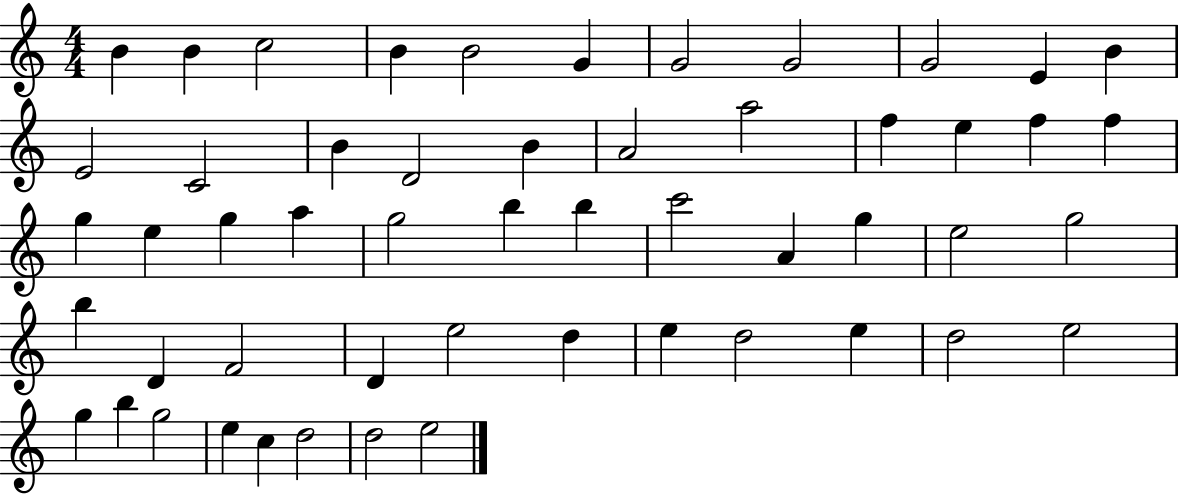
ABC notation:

X:1
T:
M:4/4
L:1/8
K:C
B2 B2 c4 | B2 B4 G2 | G4 G4 | G4 E2 B2 |
E4 C4 | B2 D4 B2 | A4 a4 | f2 e2 f2 f2 |
g2 e2 g2 a2 | g4 b2 b2 | c'4 A2 g2 | e4 g4 |
b2 D2 F4 | D2 e4 d2 | e2 d4 e2 | d4 e4 |
g2 b2 g4 | e2 c2 d4 | d4 e4 |]